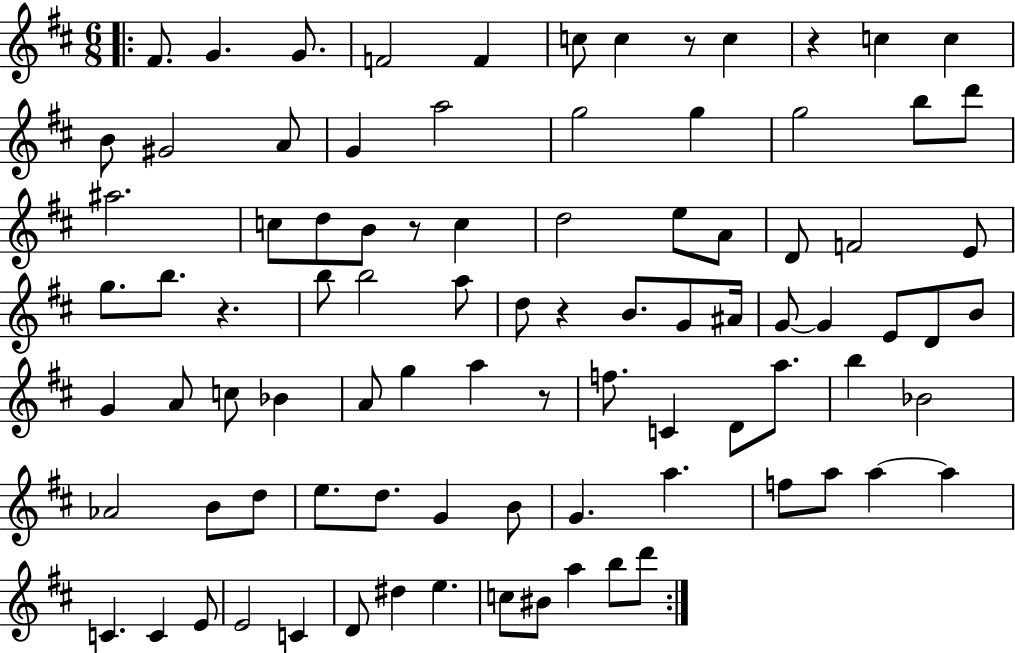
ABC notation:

X:1
T:
M:6/8
L:1/8
K:D
|: F3/2 G3 G3/2 | =F4 =F2 | =c =c2 z =c2 | z2 =c2 =c2 |
B ^G4 A | G2 a4 | g4 g2 | g4 b d' |
^a6 | =c d B z =c2 | d4 e A | D =F4 E |
g3/2 b3/2 z3 | b b4 a | d z2 B3/2 G ^A/2 | G- G2 E D B |
G2 A =c _B2 | A g2 a2 z | =f3/2 =C2 D a3/2 | b2 _B4 |
_A4 B d | e3/2 d3/2 G2 B | G3 a3 | =f a a2- a2 |
=C3 =C2 E | E4 =C2 | D ^d2 e3 | =c ^B a2 =b d' :|